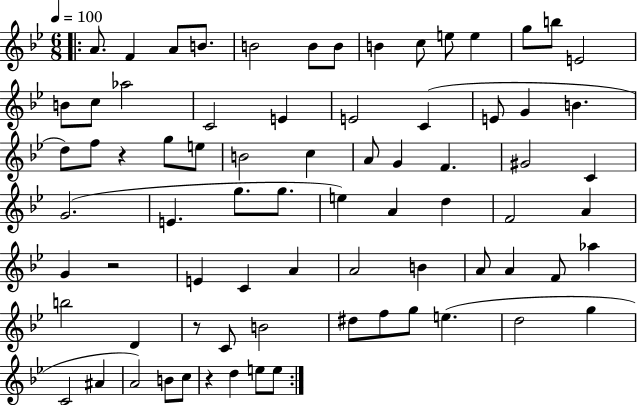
{
  \clef treble
  \numericTimeSignature
  \time 6/8
  \key bes \major
  \tempo 4 = 100
  \repeat volta 2 { \bar ".|:" a'8. f'4 a'8 b'8. | b'2 b'8 b'8 | b'4 c''8 e''8 e''4 | g''8 b''8 e'2 | \break b'8 c''8 aes''2 | c'2 e'4 | e'2 c'4( | e'8 g'4 b'4. | \break d''8) f''8 r4 g''8 e''8 | b'2 c''4 | a'8 g'4 f'4. | gis'2 c'4 | \break g'2.( | e'4. g''8. g''8. | e''4) a'4 d''4 | f'2 a'4 | \break g'4 r2 | e'4 c'4 a'4 | a'2 b'4 | a'8 a'4 f'8 aes''4 | \break b''2 d'4 | r8 c'8 b'2 | dis''8 f''8 g''8 e''4.( | d''2 g''4 | \break c'2 ais'4 | a'2) b'8 c''8 | r4 d''4 e''8 e''8 | }
}